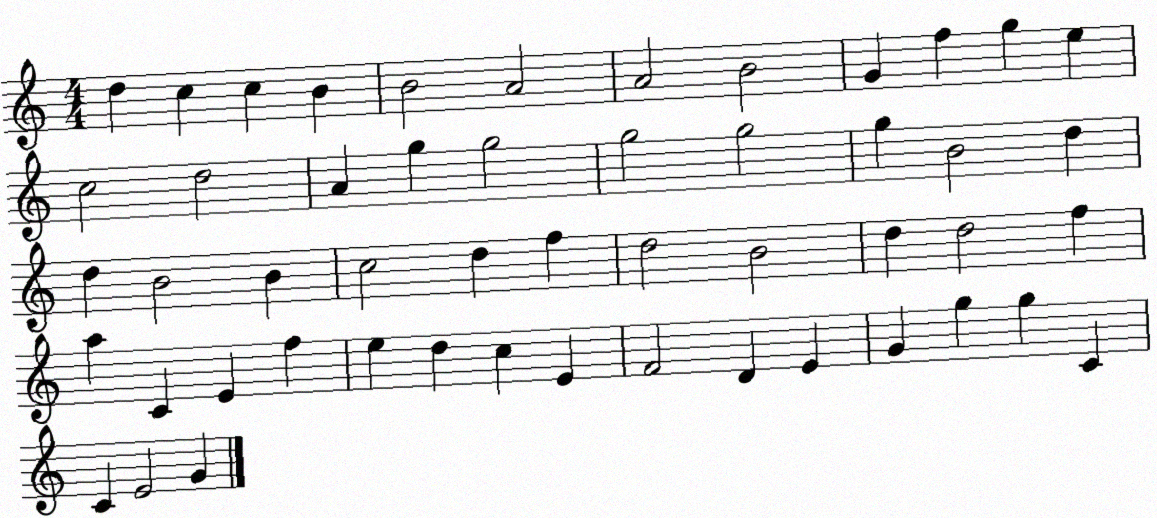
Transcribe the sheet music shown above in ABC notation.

X:1
T:
M:4/4
L:1/8
K:C
d2 c2 c2 B2 | B4 A4 | A4 B4 | G2 f2 g2 e2 |
c4 d4 | A2 g2 g4 | g4 g4 | g2 B4 d2 |
d2 B4 B2 | c4 d2 f2 | d4 B4 | d2 d4 f2 |
a2 C2 E2 f2 | e2 d2 c2 E2 | F4 D2 E2 | G2 g2 g2 C2 |
C2 E4 G2 |]